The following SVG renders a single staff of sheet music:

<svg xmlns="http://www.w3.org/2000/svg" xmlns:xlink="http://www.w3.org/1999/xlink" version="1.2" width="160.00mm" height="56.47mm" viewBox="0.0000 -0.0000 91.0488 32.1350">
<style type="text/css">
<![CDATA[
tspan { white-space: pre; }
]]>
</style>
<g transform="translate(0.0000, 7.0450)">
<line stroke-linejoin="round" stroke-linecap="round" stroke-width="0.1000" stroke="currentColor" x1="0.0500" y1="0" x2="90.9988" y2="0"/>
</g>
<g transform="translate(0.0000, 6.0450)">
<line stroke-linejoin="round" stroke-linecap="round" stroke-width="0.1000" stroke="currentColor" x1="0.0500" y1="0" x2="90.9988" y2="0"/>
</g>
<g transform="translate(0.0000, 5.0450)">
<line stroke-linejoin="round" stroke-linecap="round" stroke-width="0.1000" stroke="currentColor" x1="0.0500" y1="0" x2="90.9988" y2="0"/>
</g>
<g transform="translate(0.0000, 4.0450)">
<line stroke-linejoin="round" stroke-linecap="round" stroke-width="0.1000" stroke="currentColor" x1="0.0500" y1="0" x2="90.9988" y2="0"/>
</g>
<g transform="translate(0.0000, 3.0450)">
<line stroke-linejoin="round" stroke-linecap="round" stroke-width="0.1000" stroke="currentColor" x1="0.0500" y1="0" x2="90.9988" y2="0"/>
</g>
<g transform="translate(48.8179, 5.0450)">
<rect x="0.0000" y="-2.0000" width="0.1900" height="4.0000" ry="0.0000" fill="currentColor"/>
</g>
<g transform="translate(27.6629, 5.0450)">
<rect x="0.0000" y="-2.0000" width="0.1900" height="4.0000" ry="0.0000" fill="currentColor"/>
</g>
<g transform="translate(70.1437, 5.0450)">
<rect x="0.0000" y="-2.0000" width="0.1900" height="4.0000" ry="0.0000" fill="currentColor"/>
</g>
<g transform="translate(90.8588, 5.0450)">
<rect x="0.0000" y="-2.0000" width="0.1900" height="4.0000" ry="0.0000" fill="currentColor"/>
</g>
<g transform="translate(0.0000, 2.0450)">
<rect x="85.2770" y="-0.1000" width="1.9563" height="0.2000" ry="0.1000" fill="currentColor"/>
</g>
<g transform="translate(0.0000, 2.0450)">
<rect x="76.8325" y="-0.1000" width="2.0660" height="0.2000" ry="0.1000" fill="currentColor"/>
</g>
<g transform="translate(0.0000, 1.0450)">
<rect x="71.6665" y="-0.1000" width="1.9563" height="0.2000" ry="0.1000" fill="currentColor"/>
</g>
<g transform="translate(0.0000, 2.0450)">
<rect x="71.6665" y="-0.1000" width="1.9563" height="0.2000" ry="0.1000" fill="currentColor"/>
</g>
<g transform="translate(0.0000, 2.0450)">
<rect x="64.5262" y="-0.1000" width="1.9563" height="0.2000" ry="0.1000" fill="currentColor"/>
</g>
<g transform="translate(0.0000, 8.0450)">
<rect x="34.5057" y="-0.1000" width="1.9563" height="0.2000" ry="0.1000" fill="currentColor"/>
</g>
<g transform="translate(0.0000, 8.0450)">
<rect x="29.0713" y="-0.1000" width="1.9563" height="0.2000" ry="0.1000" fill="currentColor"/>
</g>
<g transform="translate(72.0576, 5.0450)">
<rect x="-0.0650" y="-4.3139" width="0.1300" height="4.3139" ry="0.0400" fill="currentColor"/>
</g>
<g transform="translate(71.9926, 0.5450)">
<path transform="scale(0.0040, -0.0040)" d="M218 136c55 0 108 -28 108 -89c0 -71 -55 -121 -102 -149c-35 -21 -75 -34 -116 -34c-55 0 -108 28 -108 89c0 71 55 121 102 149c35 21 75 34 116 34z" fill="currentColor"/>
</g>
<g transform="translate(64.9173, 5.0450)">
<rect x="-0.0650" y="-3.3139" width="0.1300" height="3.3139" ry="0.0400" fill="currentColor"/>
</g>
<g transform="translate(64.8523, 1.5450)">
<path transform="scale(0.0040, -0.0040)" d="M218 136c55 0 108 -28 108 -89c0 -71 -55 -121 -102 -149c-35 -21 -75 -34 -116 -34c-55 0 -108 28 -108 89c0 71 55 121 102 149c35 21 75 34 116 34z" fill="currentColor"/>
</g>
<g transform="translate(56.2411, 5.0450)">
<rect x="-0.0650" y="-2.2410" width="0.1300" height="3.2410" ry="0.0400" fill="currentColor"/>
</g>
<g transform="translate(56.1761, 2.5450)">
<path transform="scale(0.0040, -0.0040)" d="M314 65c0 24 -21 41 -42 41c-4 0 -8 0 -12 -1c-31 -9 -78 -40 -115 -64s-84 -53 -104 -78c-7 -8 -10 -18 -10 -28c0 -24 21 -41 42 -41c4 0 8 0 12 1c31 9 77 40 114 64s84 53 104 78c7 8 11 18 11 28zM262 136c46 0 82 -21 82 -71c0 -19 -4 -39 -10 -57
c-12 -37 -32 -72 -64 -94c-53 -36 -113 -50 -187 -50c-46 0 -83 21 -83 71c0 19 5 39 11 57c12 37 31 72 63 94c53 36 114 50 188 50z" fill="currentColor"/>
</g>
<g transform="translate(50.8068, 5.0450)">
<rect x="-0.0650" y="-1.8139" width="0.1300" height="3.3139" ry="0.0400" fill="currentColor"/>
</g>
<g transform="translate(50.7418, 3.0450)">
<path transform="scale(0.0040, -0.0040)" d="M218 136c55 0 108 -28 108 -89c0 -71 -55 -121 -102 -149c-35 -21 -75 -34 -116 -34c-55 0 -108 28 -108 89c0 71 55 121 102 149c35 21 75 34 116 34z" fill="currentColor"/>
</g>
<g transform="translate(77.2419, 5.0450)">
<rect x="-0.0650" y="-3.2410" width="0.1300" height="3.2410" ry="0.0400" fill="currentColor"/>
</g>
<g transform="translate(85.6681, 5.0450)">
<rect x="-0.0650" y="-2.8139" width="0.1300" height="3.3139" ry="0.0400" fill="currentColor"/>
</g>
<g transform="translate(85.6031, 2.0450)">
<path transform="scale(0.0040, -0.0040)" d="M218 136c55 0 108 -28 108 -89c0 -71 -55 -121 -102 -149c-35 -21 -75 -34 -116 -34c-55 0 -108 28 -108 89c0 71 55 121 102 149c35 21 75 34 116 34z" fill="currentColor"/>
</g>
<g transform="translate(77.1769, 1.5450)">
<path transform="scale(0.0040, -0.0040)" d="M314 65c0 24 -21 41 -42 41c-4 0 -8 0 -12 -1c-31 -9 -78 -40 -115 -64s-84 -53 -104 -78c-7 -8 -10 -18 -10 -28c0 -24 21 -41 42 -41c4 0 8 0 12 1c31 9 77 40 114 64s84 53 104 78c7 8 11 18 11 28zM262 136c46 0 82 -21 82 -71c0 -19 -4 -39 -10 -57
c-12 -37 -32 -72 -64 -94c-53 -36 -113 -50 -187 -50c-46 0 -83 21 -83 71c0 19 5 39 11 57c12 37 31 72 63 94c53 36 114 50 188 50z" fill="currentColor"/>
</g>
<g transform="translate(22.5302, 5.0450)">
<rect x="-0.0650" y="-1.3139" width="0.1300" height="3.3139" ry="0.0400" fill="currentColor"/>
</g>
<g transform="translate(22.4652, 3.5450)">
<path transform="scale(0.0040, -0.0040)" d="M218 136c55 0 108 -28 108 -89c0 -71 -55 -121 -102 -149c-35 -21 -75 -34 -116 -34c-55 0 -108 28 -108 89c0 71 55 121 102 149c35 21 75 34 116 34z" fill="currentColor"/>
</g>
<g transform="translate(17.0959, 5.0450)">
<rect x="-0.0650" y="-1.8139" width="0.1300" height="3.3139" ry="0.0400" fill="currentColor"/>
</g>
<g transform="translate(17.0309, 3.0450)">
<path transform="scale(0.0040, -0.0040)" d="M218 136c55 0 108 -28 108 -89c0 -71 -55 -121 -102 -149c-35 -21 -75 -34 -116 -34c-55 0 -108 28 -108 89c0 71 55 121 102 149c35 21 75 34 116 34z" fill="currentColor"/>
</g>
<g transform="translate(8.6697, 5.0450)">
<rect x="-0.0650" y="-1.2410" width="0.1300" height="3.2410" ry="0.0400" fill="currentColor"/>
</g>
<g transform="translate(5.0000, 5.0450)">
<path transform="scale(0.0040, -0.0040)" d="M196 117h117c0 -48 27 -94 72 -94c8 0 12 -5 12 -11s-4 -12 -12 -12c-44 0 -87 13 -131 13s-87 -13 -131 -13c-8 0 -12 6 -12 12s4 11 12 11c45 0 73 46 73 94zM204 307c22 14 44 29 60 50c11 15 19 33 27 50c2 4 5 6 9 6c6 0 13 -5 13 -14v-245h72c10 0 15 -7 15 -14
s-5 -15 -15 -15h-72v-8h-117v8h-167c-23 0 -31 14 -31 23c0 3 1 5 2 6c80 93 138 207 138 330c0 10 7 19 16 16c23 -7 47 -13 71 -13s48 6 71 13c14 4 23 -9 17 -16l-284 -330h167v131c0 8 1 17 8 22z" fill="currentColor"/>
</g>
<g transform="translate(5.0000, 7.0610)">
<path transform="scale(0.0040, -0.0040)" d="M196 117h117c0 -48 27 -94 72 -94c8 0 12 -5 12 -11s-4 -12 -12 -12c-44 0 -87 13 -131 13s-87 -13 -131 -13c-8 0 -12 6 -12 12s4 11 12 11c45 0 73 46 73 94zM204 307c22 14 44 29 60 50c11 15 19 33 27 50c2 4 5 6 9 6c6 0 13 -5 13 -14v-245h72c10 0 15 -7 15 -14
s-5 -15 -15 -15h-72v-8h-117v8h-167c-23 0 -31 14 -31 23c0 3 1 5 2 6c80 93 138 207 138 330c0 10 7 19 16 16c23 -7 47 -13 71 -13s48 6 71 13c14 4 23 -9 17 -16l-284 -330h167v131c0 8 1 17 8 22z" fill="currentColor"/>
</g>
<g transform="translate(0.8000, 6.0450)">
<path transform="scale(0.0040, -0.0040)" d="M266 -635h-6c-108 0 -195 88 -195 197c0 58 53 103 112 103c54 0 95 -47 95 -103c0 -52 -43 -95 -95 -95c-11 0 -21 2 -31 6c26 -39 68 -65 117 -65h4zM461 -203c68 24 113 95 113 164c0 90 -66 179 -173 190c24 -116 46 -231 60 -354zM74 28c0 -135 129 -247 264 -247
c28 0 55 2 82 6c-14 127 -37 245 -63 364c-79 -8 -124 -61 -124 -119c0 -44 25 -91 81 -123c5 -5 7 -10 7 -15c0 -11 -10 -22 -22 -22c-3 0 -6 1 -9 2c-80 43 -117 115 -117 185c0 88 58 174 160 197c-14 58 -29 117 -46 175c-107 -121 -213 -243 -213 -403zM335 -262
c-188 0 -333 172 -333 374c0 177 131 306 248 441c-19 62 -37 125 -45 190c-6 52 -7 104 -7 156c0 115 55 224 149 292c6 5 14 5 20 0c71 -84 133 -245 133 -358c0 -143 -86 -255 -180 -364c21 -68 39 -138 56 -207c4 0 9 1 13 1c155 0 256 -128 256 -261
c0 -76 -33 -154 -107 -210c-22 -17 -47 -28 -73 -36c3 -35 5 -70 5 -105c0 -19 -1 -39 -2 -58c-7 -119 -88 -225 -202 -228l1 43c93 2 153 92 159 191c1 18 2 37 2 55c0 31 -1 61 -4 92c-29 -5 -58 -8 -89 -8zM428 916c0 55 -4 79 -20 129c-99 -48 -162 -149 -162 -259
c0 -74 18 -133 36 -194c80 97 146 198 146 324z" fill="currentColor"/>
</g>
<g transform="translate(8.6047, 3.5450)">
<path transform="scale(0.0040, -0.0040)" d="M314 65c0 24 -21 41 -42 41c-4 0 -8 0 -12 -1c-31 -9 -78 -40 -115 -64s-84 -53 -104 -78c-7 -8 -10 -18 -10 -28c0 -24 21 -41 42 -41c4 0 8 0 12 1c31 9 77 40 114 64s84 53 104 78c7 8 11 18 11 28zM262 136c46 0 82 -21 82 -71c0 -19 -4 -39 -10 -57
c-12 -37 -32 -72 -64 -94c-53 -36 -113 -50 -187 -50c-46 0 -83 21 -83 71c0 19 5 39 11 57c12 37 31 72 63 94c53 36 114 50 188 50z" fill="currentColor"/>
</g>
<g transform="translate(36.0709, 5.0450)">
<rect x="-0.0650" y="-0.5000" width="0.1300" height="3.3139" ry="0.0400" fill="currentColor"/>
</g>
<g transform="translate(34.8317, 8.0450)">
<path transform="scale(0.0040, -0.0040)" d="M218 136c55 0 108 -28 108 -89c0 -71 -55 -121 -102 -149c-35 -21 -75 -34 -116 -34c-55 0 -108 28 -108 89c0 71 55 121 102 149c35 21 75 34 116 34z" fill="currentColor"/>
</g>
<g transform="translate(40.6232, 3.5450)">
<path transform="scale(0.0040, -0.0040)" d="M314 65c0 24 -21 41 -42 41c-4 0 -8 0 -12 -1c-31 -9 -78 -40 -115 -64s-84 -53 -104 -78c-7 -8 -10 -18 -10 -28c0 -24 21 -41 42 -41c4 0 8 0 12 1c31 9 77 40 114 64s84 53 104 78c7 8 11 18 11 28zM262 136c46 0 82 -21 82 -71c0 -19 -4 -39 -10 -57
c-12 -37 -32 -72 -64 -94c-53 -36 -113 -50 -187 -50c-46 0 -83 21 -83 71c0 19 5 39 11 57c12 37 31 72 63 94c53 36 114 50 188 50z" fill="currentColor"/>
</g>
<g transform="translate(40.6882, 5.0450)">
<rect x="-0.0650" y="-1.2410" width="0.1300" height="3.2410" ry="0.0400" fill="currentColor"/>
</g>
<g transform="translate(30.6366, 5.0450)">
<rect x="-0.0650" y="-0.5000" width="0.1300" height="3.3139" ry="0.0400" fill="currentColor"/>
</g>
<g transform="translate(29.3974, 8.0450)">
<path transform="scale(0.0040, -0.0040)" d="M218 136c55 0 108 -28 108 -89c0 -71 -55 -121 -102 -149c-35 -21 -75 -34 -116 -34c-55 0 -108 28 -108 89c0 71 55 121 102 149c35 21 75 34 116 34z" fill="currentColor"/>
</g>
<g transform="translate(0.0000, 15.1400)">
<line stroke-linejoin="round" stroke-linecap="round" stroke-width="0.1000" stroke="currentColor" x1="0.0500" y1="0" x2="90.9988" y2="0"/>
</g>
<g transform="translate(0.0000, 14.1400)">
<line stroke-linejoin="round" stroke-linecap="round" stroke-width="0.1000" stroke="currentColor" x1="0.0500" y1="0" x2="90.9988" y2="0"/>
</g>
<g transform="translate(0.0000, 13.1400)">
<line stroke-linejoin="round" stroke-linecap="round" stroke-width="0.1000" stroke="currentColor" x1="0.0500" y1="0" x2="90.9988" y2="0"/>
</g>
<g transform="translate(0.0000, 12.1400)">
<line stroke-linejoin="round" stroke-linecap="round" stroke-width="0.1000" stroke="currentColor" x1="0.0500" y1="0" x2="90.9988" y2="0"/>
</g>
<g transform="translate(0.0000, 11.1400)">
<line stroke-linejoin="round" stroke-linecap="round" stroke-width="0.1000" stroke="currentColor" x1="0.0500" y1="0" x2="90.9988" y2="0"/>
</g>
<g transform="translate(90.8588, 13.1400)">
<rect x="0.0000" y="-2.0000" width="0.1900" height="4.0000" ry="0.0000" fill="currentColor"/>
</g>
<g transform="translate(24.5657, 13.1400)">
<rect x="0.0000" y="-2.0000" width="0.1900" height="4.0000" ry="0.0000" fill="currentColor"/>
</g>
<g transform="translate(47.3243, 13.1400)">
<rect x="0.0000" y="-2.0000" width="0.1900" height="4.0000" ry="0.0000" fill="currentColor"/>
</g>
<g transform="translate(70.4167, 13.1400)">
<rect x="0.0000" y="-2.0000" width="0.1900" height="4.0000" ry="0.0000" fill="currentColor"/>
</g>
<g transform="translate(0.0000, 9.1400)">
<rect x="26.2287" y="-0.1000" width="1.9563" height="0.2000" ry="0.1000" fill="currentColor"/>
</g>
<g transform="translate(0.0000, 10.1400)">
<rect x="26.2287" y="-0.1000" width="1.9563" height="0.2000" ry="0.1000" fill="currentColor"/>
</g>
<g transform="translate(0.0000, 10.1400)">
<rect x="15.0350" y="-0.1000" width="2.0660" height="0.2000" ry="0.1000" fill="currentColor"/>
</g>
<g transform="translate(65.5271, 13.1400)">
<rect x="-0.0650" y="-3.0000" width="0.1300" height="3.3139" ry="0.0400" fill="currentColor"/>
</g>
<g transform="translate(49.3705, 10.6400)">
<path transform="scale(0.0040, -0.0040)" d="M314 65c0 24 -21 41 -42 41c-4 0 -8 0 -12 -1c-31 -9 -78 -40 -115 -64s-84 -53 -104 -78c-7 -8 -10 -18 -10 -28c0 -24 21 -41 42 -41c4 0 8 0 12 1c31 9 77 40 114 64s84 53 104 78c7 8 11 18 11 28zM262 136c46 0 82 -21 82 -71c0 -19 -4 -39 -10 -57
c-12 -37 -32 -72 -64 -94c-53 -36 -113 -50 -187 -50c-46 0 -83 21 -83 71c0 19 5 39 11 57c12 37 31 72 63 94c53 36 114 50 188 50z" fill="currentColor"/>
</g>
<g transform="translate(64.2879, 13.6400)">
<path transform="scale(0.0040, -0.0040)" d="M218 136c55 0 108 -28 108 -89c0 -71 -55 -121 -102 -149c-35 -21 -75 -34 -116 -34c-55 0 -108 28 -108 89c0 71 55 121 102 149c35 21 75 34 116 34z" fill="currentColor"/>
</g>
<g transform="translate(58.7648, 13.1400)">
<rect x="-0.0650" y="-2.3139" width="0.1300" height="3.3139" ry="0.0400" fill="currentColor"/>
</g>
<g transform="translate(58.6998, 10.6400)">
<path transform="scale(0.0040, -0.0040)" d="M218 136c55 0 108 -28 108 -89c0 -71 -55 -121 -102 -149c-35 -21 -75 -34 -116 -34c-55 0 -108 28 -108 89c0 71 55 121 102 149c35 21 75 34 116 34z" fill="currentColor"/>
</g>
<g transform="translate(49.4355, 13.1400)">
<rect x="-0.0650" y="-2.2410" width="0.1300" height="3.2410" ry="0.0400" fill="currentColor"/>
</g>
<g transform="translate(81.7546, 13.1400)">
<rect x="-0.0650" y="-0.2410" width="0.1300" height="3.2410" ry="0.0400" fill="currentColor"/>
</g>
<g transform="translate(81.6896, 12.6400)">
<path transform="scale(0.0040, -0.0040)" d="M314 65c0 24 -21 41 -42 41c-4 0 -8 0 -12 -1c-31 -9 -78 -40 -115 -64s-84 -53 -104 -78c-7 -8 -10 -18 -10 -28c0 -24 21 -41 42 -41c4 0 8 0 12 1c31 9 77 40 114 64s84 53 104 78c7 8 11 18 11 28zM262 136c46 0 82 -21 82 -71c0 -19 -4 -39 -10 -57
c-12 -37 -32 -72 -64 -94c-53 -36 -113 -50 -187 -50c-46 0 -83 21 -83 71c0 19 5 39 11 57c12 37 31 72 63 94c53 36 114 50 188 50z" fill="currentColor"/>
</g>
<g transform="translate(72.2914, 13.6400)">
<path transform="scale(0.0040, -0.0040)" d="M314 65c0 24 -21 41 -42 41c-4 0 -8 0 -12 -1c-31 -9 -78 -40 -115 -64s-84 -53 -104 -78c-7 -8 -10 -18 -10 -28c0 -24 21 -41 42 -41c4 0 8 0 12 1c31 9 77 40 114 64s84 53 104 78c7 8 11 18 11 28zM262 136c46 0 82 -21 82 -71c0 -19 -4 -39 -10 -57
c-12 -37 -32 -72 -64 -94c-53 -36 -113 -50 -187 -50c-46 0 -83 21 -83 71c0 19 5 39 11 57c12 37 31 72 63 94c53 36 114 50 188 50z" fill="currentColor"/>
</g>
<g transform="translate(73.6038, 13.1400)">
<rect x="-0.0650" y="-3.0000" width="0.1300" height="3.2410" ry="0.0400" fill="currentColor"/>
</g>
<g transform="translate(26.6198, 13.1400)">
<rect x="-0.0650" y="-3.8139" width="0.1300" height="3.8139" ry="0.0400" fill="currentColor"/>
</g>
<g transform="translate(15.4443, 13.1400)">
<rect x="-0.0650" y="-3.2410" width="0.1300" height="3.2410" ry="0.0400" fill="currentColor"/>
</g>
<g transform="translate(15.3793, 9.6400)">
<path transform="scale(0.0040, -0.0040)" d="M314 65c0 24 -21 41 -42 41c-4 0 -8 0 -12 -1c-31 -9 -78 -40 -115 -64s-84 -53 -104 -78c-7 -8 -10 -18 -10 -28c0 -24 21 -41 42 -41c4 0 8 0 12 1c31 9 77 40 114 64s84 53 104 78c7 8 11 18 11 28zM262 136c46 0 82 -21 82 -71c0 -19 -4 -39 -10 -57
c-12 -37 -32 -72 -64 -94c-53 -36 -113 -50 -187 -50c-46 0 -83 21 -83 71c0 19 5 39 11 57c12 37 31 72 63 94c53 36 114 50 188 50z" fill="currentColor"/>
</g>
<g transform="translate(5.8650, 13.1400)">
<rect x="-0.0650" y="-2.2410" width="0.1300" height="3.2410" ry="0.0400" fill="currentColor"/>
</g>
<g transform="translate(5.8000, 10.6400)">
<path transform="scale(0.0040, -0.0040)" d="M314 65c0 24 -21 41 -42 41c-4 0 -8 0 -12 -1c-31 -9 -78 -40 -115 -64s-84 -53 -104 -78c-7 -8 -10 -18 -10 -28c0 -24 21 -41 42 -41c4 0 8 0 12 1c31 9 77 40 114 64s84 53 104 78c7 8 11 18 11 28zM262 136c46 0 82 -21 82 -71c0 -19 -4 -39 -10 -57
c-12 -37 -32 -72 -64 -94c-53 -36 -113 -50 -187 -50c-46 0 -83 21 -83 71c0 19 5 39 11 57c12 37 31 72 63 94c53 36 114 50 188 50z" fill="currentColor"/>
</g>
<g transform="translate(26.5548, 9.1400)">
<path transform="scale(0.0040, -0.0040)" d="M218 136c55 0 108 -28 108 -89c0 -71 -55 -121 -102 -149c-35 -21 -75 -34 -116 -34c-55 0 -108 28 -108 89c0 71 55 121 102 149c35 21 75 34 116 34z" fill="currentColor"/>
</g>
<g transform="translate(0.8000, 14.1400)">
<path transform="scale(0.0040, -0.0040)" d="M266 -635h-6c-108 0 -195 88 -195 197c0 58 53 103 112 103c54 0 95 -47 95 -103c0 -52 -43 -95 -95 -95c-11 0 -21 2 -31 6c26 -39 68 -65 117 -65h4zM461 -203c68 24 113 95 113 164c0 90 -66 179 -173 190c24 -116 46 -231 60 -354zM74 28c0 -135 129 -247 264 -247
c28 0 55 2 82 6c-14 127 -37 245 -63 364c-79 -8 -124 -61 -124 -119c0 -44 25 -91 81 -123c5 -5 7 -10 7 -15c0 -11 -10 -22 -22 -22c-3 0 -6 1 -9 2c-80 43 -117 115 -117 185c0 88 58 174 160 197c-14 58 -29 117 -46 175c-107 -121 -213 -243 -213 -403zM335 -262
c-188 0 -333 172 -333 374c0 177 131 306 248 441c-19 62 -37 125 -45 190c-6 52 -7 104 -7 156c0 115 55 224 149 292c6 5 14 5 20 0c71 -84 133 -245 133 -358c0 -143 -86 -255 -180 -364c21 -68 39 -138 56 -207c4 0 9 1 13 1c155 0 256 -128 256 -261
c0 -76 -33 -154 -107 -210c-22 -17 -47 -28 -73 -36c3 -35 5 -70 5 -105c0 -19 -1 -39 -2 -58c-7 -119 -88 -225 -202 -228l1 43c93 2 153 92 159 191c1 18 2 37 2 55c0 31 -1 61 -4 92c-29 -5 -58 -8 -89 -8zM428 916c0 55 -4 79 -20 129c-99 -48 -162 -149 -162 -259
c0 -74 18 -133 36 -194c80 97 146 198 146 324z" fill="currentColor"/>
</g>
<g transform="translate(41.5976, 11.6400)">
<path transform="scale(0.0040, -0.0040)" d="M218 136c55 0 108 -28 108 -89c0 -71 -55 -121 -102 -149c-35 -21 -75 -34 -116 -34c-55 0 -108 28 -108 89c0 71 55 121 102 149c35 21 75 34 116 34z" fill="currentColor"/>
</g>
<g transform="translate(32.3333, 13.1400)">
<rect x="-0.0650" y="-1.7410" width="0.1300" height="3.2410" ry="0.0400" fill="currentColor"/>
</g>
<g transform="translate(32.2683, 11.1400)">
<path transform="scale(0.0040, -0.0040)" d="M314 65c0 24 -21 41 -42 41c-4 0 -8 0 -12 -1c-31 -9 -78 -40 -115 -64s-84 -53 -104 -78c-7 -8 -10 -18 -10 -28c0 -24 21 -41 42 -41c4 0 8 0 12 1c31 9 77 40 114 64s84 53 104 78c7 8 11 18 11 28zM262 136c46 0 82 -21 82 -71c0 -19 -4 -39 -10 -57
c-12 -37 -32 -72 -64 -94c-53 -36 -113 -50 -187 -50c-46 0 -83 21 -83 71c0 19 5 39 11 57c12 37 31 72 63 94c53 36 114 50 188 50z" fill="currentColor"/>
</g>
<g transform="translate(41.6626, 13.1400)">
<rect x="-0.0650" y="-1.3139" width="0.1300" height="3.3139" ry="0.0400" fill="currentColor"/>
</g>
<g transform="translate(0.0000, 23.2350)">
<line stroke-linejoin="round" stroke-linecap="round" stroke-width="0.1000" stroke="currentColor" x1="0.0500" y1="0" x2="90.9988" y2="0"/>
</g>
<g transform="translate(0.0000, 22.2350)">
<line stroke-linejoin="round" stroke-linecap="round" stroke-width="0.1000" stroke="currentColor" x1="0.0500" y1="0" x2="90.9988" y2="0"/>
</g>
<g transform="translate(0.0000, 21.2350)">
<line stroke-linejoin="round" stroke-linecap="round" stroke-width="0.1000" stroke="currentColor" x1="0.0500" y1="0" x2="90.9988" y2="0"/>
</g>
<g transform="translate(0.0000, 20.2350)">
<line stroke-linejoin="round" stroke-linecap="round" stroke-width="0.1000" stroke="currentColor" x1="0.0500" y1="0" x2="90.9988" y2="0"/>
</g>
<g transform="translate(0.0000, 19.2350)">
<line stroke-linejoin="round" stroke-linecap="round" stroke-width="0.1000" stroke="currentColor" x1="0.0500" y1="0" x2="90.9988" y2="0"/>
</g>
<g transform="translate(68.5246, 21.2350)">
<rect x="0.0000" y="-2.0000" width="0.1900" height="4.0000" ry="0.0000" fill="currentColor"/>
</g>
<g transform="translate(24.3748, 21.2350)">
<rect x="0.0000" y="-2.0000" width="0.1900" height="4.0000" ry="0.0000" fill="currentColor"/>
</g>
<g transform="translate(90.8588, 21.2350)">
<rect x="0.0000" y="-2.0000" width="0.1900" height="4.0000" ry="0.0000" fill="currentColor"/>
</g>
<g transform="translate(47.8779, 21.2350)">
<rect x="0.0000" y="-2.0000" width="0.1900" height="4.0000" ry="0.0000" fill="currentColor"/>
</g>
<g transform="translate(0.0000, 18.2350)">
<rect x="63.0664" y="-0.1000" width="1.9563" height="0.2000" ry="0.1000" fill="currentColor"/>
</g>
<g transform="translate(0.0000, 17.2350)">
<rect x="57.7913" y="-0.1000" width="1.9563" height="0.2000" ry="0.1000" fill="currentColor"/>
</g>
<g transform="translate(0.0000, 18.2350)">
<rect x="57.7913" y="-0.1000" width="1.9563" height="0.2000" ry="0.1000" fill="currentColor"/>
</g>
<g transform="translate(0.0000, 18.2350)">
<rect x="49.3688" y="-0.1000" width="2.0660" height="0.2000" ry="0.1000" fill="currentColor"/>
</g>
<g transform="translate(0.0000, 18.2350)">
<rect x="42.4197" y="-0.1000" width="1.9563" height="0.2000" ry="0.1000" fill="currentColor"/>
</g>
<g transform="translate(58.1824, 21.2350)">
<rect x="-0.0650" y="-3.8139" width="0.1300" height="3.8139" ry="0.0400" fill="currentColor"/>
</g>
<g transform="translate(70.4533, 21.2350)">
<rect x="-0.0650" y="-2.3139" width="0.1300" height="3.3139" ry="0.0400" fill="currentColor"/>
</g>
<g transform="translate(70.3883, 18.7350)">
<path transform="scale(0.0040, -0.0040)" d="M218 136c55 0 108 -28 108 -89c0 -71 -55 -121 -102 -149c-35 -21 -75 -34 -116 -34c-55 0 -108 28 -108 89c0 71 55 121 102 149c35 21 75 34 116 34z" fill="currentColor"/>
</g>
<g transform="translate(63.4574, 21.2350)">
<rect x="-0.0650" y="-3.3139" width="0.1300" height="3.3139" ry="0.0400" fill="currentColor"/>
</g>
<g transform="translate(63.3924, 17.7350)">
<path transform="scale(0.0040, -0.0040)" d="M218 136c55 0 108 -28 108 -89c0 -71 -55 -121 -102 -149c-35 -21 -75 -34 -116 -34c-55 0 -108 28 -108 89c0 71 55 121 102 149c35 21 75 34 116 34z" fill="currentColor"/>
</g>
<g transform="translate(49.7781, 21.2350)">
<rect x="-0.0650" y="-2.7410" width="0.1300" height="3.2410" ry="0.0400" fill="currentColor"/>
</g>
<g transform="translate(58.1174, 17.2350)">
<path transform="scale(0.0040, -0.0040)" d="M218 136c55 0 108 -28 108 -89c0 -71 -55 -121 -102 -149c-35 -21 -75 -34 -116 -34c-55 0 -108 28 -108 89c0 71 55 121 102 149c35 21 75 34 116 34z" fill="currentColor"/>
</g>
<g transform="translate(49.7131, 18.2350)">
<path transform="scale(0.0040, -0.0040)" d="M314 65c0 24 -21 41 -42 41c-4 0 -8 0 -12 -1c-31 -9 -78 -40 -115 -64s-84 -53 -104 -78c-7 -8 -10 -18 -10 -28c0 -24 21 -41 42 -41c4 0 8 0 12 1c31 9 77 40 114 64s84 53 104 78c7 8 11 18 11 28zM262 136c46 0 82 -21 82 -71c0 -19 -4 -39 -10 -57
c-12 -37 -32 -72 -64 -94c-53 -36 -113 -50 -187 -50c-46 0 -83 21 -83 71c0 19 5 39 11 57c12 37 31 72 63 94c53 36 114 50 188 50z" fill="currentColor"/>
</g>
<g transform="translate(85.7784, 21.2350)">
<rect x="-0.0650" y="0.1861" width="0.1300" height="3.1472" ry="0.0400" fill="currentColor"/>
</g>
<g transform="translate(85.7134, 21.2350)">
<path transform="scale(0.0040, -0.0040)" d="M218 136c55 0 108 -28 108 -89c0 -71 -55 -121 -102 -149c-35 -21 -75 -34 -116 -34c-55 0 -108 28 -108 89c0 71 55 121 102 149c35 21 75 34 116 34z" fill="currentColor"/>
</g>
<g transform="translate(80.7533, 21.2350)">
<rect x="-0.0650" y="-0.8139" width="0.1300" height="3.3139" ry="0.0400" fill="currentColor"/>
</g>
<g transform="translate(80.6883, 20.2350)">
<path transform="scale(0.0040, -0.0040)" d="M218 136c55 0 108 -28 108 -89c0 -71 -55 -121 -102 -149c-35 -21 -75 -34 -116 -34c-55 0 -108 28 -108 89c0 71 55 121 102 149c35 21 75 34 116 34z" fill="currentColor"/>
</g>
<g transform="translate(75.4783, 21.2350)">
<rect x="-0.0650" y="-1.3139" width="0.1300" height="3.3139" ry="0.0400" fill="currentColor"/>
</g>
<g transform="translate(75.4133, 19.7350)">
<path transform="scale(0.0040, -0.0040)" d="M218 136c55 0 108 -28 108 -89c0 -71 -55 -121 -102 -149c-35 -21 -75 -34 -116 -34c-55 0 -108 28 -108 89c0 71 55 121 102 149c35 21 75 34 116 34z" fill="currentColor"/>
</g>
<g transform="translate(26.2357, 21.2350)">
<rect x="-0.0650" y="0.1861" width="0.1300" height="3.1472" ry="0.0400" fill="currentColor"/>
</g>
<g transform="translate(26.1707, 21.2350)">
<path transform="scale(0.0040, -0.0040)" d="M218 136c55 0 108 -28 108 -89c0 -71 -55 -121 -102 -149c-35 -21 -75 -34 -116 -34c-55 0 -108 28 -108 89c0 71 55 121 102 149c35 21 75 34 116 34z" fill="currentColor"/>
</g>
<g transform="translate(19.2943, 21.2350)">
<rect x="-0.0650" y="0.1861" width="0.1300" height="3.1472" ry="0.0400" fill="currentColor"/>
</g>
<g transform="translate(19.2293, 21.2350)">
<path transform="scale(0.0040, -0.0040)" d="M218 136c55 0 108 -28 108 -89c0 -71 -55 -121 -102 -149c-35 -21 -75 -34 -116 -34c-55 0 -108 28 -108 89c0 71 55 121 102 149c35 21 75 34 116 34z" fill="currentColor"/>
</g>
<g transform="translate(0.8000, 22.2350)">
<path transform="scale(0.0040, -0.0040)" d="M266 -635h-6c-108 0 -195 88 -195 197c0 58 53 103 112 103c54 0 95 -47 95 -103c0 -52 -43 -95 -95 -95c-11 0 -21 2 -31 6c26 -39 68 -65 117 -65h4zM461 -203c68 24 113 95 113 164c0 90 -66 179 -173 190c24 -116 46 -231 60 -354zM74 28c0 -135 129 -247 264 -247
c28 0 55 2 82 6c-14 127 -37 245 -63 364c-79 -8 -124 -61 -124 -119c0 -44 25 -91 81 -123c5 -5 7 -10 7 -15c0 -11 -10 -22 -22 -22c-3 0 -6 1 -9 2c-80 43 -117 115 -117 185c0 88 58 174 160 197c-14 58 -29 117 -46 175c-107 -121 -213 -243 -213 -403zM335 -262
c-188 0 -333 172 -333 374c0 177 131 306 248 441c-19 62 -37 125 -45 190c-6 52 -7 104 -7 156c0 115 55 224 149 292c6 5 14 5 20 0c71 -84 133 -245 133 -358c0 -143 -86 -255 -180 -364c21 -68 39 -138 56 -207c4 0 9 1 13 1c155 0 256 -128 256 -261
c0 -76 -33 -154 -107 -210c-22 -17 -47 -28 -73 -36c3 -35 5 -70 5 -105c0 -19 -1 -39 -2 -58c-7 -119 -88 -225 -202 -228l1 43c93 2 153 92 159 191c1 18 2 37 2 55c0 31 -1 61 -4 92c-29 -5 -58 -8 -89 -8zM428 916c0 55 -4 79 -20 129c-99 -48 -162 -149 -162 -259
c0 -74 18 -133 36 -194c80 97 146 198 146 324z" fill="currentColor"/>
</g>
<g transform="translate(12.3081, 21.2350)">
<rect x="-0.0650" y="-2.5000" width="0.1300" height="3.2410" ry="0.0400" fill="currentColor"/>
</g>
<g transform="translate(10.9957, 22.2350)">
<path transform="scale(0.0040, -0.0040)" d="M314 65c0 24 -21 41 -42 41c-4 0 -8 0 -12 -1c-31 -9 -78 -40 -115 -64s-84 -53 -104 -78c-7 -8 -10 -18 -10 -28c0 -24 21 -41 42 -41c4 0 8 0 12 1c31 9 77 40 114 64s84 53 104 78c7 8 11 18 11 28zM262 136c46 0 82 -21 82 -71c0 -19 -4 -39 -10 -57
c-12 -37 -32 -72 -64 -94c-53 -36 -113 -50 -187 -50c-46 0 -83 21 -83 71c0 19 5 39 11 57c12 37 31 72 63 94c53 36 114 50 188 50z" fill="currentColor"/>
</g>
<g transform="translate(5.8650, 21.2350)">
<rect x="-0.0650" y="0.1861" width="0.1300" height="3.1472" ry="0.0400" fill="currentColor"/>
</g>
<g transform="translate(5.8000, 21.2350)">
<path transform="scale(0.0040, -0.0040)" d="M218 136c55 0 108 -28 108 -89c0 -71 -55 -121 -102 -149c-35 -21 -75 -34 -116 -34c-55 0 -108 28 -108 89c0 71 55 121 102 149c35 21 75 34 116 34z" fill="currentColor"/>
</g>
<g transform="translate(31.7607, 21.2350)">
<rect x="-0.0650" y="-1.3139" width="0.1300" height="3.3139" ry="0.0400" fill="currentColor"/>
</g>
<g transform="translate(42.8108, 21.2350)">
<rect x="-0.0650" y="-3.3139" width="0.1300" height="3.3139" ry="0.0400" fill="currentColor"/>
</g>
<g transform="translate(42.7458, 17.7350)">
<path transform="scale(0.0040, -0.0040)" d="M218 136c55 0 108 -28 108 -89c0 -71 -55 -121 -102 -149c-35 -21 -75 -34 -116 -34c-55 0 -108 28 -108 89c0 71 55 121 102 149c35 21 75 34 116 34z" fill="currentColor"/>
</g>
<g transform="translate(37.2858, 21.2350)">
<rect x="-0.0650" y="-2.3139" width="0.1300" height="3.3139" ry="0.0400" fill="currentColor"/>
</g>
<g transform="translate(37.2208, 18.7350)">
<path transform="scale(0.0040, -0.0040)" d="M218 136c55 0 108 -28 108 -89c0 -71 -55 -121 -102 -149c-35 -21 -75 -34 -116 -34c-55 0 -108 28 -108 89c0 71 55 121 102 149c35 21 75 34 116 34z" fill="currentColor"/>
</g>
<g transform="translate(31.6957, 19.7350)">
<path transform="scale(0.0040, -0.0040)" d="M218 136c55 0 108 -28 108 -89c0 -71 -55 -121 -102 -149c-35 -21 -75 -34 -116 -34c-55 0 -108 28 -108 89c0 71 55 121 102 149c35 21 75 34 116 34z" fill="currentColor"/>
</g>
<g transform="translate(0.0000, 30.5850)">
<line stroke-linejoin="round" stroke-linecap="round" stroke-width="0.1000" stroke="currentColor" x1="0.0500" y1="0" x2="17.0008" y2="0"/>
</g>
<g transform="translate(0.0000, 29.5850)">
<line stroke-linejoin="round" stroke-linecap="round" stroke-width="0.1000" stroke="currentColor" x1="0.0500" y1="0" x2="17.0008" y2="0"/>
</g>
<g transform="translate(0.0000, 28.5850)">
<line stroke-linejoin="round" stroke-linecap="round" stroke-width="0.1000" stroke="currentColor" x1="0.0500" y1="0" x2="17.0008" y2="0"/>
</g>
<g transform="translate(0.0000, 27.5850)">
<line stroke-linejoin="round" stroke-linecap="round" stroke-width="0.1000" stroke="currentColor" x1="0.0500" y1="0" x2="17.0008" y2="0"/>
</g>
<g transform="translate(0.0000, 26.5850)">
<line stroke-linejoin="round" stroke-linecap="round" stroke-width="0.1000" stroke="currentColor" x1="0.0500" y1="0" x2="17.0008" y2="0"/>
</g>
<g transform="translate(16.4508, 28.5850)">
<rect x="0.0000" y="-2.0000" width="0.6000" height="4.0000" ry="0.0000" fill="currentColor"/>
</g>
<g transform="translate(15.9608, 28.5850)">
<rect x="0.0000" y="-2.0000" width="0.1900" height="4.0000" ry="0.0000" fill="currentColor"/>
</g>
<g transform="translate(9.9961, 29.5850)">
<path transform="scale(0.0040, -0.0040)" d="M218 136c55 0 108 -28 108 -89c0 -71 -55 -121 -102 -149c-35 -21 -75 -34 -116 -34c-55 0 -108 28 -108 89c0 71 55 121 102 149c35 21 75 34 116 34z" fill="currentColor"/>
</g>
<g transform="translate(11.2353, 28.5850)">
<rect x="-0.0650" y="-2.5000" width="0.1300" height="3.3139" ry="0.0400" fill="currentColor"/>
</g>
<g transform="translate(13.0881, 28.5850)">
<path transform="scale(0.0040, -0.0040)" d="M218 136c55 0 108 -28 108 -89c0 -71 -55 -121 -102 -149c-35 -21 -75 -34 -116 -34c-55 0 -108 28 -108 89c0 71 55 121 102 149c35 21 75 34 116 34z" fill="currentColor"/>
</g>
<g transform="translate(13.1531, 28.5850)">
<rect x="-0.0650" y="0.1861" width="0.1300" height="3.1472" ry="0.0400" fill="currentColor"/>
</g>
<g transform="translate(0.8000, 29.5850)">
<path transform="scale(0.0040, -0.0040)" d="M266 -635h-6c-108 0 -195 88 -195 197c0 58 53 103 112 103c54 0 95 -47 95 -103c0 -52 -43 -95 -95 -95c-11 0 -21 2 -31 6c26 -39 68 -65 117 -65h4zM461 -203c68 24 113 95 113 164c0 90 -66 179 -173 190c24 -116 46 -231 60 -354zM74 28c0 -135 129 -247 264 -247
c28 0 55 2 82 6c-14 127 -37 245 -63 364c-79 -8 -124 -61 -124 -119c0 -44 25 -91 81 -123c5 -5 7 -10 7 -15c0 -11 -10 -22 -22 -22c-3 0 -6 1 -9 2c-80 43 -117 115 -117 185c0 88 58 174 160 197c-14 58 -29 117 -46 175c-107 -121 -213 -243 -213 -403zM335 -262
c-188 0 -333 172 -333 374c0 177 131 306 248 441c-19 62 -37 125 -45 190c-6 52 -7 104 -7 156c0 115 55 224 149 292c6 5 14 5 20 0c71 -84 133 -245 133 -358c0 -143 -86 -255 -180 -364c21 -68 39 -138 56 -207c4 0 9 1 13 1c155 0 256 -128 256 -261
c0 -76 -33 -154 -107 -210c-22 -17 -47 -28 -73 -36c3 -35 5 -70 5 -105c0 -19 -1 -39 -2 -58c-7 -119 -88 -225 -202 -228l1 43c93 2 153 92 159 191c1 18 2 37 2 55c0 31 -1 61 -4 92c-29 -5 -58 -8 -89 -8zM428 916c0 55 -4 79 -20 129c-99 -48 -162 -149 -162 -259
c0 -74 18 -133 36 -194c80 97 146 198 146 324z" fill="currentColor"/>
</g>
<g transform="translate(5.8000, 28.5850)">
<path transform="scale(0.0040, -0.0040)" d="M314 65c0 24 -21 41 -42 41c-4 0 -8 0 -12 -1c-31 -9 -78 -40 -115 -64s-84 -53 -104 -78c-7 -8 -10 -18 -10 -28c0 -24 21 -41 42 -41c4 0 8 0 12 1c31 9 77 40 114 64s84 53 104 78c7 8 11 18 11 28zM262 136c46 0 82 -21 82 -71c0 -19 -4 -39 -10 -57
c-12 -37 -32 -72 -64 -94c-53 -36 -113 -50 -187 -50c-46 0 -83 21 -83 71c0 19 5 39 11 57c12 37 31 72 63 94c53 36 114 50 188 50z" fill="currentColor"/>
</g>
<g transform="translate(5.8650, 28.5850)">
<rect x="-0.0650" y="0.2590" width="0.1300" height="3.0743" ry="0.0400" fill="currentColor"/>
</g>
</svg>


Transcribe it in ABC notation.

X:1
T:
M:4/4
L:1/8
K:C
e4 f2 e2 | C2 C2 e4 | f2 g4 b2 | d'2 b4 a2 |
g4 b4 | c'2 f4 e2 | g4 g2 A2 | A4 c4 |
B2 G4 B2 | B2 e2 g2 b2 | a4 c'2 b2 | g2 e2 d2 B2 |
B4 G2 B2 |]